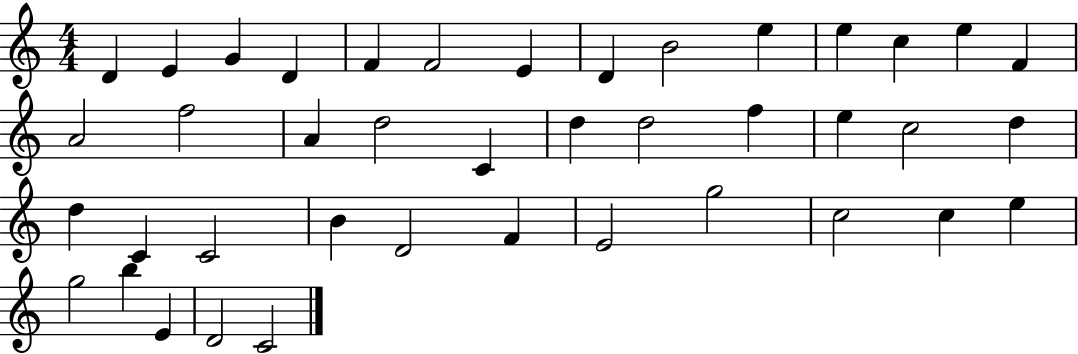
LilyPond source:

{
  \clef treble
  \numericTimeSignature
  \time 4/4
  \key c \major
  d'4 e'4 g'4 d'4 | f'4 f'2 e'4 | d'4 b'2 e''4 | e''4 c''4 e''4 f'4 | \break a'2 f''2 | a'4 d''2 c'4 | d''4 d''2 f''4 | e''4 c''2 d''4 | \break d''4 c'4 c'2 | b'4 d'2 f'4 | e'2 g''2 | c''2 c''4 e''4 | \break g''2 b''4 e'4 | d'2 c'2 | \bar "|."
}